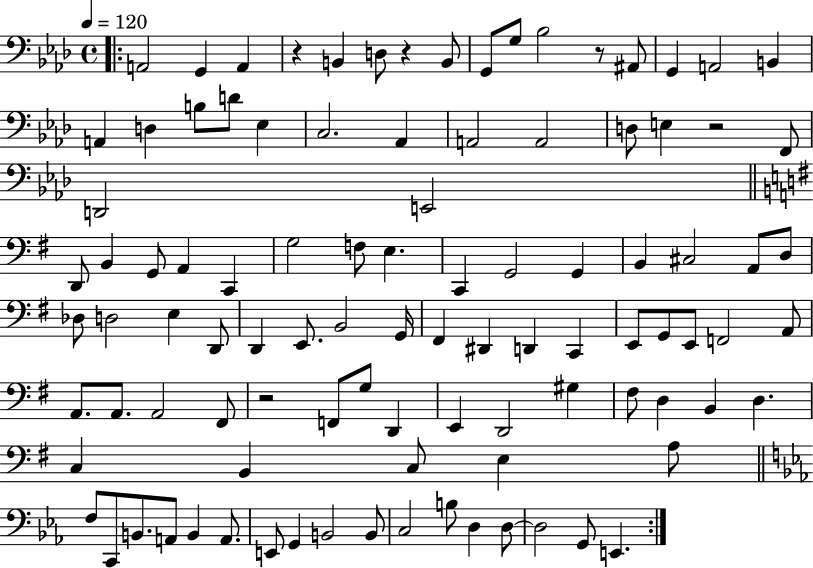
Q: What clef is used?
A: bass